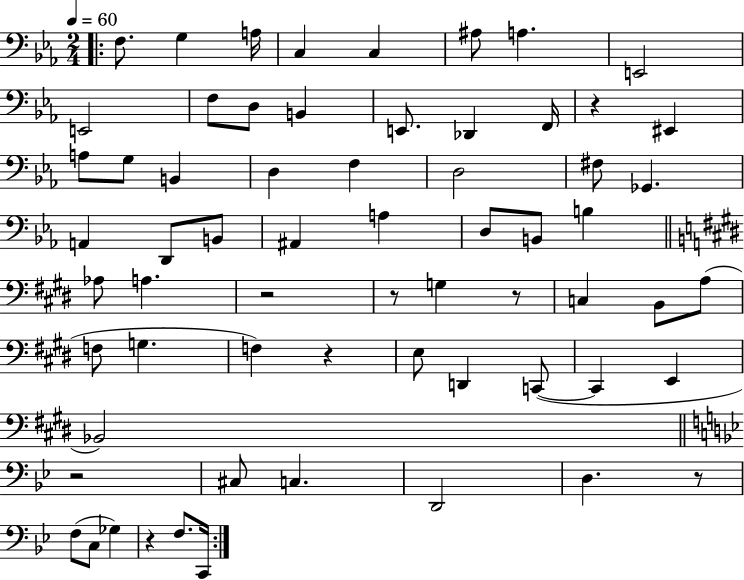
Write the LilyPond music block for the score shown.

{
  \clef bass
  \numericTimeSignature
  \time 2/4
  \key ees \major
  \tempo 4 = 60
  \repeat volta 2 { \bar ".|:" f8. g4 a16 | c4 c4 | ais8 a4. | e,2 | \break e,2 | f8 d8 b,4 | e,8. des,4 f,16 | r4 eis,4 | \break a8 g8 b,4 | d4 f4 | d2 | fis8 ges,4. | \break a,4 d,8 b,8 | ais,4 a4 | d8 b,8 b4 | \bar "||" \break \key e \major aes8 a4. | r2 | r8 g4 r8 | c4 b,8 a8( | \break f8 g4. | f4) r4 | e8 d,4 c,8~( | c,4 e,4 | \break bes,2) | \bar "||" \break \key bes \major r2 | cis8 c4. | d,2 | d4. r8 | \break f8( c8 ges4) | r4 f8. c,16 | }
}